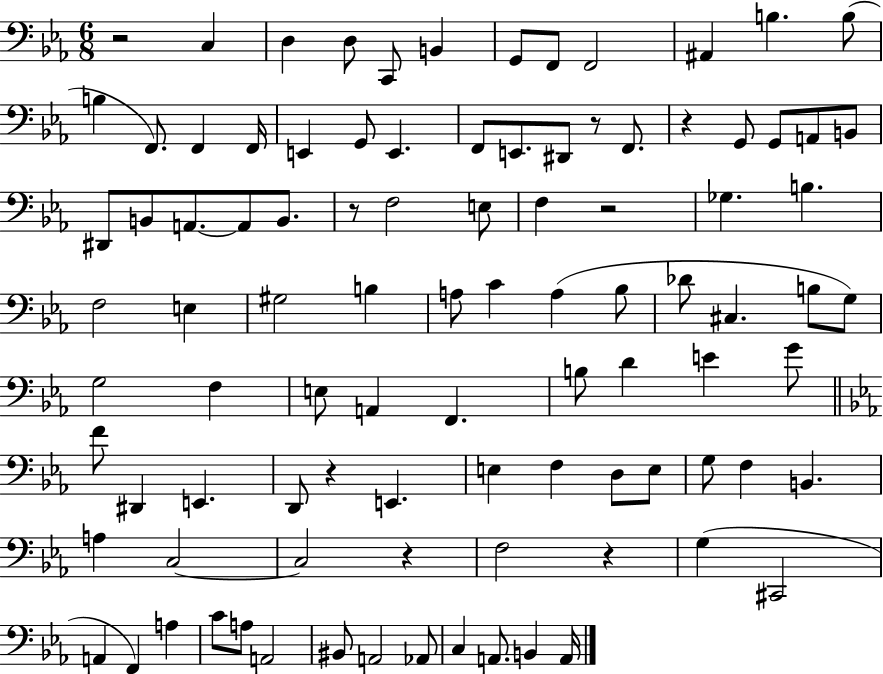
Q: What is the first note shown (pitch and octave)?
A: C3